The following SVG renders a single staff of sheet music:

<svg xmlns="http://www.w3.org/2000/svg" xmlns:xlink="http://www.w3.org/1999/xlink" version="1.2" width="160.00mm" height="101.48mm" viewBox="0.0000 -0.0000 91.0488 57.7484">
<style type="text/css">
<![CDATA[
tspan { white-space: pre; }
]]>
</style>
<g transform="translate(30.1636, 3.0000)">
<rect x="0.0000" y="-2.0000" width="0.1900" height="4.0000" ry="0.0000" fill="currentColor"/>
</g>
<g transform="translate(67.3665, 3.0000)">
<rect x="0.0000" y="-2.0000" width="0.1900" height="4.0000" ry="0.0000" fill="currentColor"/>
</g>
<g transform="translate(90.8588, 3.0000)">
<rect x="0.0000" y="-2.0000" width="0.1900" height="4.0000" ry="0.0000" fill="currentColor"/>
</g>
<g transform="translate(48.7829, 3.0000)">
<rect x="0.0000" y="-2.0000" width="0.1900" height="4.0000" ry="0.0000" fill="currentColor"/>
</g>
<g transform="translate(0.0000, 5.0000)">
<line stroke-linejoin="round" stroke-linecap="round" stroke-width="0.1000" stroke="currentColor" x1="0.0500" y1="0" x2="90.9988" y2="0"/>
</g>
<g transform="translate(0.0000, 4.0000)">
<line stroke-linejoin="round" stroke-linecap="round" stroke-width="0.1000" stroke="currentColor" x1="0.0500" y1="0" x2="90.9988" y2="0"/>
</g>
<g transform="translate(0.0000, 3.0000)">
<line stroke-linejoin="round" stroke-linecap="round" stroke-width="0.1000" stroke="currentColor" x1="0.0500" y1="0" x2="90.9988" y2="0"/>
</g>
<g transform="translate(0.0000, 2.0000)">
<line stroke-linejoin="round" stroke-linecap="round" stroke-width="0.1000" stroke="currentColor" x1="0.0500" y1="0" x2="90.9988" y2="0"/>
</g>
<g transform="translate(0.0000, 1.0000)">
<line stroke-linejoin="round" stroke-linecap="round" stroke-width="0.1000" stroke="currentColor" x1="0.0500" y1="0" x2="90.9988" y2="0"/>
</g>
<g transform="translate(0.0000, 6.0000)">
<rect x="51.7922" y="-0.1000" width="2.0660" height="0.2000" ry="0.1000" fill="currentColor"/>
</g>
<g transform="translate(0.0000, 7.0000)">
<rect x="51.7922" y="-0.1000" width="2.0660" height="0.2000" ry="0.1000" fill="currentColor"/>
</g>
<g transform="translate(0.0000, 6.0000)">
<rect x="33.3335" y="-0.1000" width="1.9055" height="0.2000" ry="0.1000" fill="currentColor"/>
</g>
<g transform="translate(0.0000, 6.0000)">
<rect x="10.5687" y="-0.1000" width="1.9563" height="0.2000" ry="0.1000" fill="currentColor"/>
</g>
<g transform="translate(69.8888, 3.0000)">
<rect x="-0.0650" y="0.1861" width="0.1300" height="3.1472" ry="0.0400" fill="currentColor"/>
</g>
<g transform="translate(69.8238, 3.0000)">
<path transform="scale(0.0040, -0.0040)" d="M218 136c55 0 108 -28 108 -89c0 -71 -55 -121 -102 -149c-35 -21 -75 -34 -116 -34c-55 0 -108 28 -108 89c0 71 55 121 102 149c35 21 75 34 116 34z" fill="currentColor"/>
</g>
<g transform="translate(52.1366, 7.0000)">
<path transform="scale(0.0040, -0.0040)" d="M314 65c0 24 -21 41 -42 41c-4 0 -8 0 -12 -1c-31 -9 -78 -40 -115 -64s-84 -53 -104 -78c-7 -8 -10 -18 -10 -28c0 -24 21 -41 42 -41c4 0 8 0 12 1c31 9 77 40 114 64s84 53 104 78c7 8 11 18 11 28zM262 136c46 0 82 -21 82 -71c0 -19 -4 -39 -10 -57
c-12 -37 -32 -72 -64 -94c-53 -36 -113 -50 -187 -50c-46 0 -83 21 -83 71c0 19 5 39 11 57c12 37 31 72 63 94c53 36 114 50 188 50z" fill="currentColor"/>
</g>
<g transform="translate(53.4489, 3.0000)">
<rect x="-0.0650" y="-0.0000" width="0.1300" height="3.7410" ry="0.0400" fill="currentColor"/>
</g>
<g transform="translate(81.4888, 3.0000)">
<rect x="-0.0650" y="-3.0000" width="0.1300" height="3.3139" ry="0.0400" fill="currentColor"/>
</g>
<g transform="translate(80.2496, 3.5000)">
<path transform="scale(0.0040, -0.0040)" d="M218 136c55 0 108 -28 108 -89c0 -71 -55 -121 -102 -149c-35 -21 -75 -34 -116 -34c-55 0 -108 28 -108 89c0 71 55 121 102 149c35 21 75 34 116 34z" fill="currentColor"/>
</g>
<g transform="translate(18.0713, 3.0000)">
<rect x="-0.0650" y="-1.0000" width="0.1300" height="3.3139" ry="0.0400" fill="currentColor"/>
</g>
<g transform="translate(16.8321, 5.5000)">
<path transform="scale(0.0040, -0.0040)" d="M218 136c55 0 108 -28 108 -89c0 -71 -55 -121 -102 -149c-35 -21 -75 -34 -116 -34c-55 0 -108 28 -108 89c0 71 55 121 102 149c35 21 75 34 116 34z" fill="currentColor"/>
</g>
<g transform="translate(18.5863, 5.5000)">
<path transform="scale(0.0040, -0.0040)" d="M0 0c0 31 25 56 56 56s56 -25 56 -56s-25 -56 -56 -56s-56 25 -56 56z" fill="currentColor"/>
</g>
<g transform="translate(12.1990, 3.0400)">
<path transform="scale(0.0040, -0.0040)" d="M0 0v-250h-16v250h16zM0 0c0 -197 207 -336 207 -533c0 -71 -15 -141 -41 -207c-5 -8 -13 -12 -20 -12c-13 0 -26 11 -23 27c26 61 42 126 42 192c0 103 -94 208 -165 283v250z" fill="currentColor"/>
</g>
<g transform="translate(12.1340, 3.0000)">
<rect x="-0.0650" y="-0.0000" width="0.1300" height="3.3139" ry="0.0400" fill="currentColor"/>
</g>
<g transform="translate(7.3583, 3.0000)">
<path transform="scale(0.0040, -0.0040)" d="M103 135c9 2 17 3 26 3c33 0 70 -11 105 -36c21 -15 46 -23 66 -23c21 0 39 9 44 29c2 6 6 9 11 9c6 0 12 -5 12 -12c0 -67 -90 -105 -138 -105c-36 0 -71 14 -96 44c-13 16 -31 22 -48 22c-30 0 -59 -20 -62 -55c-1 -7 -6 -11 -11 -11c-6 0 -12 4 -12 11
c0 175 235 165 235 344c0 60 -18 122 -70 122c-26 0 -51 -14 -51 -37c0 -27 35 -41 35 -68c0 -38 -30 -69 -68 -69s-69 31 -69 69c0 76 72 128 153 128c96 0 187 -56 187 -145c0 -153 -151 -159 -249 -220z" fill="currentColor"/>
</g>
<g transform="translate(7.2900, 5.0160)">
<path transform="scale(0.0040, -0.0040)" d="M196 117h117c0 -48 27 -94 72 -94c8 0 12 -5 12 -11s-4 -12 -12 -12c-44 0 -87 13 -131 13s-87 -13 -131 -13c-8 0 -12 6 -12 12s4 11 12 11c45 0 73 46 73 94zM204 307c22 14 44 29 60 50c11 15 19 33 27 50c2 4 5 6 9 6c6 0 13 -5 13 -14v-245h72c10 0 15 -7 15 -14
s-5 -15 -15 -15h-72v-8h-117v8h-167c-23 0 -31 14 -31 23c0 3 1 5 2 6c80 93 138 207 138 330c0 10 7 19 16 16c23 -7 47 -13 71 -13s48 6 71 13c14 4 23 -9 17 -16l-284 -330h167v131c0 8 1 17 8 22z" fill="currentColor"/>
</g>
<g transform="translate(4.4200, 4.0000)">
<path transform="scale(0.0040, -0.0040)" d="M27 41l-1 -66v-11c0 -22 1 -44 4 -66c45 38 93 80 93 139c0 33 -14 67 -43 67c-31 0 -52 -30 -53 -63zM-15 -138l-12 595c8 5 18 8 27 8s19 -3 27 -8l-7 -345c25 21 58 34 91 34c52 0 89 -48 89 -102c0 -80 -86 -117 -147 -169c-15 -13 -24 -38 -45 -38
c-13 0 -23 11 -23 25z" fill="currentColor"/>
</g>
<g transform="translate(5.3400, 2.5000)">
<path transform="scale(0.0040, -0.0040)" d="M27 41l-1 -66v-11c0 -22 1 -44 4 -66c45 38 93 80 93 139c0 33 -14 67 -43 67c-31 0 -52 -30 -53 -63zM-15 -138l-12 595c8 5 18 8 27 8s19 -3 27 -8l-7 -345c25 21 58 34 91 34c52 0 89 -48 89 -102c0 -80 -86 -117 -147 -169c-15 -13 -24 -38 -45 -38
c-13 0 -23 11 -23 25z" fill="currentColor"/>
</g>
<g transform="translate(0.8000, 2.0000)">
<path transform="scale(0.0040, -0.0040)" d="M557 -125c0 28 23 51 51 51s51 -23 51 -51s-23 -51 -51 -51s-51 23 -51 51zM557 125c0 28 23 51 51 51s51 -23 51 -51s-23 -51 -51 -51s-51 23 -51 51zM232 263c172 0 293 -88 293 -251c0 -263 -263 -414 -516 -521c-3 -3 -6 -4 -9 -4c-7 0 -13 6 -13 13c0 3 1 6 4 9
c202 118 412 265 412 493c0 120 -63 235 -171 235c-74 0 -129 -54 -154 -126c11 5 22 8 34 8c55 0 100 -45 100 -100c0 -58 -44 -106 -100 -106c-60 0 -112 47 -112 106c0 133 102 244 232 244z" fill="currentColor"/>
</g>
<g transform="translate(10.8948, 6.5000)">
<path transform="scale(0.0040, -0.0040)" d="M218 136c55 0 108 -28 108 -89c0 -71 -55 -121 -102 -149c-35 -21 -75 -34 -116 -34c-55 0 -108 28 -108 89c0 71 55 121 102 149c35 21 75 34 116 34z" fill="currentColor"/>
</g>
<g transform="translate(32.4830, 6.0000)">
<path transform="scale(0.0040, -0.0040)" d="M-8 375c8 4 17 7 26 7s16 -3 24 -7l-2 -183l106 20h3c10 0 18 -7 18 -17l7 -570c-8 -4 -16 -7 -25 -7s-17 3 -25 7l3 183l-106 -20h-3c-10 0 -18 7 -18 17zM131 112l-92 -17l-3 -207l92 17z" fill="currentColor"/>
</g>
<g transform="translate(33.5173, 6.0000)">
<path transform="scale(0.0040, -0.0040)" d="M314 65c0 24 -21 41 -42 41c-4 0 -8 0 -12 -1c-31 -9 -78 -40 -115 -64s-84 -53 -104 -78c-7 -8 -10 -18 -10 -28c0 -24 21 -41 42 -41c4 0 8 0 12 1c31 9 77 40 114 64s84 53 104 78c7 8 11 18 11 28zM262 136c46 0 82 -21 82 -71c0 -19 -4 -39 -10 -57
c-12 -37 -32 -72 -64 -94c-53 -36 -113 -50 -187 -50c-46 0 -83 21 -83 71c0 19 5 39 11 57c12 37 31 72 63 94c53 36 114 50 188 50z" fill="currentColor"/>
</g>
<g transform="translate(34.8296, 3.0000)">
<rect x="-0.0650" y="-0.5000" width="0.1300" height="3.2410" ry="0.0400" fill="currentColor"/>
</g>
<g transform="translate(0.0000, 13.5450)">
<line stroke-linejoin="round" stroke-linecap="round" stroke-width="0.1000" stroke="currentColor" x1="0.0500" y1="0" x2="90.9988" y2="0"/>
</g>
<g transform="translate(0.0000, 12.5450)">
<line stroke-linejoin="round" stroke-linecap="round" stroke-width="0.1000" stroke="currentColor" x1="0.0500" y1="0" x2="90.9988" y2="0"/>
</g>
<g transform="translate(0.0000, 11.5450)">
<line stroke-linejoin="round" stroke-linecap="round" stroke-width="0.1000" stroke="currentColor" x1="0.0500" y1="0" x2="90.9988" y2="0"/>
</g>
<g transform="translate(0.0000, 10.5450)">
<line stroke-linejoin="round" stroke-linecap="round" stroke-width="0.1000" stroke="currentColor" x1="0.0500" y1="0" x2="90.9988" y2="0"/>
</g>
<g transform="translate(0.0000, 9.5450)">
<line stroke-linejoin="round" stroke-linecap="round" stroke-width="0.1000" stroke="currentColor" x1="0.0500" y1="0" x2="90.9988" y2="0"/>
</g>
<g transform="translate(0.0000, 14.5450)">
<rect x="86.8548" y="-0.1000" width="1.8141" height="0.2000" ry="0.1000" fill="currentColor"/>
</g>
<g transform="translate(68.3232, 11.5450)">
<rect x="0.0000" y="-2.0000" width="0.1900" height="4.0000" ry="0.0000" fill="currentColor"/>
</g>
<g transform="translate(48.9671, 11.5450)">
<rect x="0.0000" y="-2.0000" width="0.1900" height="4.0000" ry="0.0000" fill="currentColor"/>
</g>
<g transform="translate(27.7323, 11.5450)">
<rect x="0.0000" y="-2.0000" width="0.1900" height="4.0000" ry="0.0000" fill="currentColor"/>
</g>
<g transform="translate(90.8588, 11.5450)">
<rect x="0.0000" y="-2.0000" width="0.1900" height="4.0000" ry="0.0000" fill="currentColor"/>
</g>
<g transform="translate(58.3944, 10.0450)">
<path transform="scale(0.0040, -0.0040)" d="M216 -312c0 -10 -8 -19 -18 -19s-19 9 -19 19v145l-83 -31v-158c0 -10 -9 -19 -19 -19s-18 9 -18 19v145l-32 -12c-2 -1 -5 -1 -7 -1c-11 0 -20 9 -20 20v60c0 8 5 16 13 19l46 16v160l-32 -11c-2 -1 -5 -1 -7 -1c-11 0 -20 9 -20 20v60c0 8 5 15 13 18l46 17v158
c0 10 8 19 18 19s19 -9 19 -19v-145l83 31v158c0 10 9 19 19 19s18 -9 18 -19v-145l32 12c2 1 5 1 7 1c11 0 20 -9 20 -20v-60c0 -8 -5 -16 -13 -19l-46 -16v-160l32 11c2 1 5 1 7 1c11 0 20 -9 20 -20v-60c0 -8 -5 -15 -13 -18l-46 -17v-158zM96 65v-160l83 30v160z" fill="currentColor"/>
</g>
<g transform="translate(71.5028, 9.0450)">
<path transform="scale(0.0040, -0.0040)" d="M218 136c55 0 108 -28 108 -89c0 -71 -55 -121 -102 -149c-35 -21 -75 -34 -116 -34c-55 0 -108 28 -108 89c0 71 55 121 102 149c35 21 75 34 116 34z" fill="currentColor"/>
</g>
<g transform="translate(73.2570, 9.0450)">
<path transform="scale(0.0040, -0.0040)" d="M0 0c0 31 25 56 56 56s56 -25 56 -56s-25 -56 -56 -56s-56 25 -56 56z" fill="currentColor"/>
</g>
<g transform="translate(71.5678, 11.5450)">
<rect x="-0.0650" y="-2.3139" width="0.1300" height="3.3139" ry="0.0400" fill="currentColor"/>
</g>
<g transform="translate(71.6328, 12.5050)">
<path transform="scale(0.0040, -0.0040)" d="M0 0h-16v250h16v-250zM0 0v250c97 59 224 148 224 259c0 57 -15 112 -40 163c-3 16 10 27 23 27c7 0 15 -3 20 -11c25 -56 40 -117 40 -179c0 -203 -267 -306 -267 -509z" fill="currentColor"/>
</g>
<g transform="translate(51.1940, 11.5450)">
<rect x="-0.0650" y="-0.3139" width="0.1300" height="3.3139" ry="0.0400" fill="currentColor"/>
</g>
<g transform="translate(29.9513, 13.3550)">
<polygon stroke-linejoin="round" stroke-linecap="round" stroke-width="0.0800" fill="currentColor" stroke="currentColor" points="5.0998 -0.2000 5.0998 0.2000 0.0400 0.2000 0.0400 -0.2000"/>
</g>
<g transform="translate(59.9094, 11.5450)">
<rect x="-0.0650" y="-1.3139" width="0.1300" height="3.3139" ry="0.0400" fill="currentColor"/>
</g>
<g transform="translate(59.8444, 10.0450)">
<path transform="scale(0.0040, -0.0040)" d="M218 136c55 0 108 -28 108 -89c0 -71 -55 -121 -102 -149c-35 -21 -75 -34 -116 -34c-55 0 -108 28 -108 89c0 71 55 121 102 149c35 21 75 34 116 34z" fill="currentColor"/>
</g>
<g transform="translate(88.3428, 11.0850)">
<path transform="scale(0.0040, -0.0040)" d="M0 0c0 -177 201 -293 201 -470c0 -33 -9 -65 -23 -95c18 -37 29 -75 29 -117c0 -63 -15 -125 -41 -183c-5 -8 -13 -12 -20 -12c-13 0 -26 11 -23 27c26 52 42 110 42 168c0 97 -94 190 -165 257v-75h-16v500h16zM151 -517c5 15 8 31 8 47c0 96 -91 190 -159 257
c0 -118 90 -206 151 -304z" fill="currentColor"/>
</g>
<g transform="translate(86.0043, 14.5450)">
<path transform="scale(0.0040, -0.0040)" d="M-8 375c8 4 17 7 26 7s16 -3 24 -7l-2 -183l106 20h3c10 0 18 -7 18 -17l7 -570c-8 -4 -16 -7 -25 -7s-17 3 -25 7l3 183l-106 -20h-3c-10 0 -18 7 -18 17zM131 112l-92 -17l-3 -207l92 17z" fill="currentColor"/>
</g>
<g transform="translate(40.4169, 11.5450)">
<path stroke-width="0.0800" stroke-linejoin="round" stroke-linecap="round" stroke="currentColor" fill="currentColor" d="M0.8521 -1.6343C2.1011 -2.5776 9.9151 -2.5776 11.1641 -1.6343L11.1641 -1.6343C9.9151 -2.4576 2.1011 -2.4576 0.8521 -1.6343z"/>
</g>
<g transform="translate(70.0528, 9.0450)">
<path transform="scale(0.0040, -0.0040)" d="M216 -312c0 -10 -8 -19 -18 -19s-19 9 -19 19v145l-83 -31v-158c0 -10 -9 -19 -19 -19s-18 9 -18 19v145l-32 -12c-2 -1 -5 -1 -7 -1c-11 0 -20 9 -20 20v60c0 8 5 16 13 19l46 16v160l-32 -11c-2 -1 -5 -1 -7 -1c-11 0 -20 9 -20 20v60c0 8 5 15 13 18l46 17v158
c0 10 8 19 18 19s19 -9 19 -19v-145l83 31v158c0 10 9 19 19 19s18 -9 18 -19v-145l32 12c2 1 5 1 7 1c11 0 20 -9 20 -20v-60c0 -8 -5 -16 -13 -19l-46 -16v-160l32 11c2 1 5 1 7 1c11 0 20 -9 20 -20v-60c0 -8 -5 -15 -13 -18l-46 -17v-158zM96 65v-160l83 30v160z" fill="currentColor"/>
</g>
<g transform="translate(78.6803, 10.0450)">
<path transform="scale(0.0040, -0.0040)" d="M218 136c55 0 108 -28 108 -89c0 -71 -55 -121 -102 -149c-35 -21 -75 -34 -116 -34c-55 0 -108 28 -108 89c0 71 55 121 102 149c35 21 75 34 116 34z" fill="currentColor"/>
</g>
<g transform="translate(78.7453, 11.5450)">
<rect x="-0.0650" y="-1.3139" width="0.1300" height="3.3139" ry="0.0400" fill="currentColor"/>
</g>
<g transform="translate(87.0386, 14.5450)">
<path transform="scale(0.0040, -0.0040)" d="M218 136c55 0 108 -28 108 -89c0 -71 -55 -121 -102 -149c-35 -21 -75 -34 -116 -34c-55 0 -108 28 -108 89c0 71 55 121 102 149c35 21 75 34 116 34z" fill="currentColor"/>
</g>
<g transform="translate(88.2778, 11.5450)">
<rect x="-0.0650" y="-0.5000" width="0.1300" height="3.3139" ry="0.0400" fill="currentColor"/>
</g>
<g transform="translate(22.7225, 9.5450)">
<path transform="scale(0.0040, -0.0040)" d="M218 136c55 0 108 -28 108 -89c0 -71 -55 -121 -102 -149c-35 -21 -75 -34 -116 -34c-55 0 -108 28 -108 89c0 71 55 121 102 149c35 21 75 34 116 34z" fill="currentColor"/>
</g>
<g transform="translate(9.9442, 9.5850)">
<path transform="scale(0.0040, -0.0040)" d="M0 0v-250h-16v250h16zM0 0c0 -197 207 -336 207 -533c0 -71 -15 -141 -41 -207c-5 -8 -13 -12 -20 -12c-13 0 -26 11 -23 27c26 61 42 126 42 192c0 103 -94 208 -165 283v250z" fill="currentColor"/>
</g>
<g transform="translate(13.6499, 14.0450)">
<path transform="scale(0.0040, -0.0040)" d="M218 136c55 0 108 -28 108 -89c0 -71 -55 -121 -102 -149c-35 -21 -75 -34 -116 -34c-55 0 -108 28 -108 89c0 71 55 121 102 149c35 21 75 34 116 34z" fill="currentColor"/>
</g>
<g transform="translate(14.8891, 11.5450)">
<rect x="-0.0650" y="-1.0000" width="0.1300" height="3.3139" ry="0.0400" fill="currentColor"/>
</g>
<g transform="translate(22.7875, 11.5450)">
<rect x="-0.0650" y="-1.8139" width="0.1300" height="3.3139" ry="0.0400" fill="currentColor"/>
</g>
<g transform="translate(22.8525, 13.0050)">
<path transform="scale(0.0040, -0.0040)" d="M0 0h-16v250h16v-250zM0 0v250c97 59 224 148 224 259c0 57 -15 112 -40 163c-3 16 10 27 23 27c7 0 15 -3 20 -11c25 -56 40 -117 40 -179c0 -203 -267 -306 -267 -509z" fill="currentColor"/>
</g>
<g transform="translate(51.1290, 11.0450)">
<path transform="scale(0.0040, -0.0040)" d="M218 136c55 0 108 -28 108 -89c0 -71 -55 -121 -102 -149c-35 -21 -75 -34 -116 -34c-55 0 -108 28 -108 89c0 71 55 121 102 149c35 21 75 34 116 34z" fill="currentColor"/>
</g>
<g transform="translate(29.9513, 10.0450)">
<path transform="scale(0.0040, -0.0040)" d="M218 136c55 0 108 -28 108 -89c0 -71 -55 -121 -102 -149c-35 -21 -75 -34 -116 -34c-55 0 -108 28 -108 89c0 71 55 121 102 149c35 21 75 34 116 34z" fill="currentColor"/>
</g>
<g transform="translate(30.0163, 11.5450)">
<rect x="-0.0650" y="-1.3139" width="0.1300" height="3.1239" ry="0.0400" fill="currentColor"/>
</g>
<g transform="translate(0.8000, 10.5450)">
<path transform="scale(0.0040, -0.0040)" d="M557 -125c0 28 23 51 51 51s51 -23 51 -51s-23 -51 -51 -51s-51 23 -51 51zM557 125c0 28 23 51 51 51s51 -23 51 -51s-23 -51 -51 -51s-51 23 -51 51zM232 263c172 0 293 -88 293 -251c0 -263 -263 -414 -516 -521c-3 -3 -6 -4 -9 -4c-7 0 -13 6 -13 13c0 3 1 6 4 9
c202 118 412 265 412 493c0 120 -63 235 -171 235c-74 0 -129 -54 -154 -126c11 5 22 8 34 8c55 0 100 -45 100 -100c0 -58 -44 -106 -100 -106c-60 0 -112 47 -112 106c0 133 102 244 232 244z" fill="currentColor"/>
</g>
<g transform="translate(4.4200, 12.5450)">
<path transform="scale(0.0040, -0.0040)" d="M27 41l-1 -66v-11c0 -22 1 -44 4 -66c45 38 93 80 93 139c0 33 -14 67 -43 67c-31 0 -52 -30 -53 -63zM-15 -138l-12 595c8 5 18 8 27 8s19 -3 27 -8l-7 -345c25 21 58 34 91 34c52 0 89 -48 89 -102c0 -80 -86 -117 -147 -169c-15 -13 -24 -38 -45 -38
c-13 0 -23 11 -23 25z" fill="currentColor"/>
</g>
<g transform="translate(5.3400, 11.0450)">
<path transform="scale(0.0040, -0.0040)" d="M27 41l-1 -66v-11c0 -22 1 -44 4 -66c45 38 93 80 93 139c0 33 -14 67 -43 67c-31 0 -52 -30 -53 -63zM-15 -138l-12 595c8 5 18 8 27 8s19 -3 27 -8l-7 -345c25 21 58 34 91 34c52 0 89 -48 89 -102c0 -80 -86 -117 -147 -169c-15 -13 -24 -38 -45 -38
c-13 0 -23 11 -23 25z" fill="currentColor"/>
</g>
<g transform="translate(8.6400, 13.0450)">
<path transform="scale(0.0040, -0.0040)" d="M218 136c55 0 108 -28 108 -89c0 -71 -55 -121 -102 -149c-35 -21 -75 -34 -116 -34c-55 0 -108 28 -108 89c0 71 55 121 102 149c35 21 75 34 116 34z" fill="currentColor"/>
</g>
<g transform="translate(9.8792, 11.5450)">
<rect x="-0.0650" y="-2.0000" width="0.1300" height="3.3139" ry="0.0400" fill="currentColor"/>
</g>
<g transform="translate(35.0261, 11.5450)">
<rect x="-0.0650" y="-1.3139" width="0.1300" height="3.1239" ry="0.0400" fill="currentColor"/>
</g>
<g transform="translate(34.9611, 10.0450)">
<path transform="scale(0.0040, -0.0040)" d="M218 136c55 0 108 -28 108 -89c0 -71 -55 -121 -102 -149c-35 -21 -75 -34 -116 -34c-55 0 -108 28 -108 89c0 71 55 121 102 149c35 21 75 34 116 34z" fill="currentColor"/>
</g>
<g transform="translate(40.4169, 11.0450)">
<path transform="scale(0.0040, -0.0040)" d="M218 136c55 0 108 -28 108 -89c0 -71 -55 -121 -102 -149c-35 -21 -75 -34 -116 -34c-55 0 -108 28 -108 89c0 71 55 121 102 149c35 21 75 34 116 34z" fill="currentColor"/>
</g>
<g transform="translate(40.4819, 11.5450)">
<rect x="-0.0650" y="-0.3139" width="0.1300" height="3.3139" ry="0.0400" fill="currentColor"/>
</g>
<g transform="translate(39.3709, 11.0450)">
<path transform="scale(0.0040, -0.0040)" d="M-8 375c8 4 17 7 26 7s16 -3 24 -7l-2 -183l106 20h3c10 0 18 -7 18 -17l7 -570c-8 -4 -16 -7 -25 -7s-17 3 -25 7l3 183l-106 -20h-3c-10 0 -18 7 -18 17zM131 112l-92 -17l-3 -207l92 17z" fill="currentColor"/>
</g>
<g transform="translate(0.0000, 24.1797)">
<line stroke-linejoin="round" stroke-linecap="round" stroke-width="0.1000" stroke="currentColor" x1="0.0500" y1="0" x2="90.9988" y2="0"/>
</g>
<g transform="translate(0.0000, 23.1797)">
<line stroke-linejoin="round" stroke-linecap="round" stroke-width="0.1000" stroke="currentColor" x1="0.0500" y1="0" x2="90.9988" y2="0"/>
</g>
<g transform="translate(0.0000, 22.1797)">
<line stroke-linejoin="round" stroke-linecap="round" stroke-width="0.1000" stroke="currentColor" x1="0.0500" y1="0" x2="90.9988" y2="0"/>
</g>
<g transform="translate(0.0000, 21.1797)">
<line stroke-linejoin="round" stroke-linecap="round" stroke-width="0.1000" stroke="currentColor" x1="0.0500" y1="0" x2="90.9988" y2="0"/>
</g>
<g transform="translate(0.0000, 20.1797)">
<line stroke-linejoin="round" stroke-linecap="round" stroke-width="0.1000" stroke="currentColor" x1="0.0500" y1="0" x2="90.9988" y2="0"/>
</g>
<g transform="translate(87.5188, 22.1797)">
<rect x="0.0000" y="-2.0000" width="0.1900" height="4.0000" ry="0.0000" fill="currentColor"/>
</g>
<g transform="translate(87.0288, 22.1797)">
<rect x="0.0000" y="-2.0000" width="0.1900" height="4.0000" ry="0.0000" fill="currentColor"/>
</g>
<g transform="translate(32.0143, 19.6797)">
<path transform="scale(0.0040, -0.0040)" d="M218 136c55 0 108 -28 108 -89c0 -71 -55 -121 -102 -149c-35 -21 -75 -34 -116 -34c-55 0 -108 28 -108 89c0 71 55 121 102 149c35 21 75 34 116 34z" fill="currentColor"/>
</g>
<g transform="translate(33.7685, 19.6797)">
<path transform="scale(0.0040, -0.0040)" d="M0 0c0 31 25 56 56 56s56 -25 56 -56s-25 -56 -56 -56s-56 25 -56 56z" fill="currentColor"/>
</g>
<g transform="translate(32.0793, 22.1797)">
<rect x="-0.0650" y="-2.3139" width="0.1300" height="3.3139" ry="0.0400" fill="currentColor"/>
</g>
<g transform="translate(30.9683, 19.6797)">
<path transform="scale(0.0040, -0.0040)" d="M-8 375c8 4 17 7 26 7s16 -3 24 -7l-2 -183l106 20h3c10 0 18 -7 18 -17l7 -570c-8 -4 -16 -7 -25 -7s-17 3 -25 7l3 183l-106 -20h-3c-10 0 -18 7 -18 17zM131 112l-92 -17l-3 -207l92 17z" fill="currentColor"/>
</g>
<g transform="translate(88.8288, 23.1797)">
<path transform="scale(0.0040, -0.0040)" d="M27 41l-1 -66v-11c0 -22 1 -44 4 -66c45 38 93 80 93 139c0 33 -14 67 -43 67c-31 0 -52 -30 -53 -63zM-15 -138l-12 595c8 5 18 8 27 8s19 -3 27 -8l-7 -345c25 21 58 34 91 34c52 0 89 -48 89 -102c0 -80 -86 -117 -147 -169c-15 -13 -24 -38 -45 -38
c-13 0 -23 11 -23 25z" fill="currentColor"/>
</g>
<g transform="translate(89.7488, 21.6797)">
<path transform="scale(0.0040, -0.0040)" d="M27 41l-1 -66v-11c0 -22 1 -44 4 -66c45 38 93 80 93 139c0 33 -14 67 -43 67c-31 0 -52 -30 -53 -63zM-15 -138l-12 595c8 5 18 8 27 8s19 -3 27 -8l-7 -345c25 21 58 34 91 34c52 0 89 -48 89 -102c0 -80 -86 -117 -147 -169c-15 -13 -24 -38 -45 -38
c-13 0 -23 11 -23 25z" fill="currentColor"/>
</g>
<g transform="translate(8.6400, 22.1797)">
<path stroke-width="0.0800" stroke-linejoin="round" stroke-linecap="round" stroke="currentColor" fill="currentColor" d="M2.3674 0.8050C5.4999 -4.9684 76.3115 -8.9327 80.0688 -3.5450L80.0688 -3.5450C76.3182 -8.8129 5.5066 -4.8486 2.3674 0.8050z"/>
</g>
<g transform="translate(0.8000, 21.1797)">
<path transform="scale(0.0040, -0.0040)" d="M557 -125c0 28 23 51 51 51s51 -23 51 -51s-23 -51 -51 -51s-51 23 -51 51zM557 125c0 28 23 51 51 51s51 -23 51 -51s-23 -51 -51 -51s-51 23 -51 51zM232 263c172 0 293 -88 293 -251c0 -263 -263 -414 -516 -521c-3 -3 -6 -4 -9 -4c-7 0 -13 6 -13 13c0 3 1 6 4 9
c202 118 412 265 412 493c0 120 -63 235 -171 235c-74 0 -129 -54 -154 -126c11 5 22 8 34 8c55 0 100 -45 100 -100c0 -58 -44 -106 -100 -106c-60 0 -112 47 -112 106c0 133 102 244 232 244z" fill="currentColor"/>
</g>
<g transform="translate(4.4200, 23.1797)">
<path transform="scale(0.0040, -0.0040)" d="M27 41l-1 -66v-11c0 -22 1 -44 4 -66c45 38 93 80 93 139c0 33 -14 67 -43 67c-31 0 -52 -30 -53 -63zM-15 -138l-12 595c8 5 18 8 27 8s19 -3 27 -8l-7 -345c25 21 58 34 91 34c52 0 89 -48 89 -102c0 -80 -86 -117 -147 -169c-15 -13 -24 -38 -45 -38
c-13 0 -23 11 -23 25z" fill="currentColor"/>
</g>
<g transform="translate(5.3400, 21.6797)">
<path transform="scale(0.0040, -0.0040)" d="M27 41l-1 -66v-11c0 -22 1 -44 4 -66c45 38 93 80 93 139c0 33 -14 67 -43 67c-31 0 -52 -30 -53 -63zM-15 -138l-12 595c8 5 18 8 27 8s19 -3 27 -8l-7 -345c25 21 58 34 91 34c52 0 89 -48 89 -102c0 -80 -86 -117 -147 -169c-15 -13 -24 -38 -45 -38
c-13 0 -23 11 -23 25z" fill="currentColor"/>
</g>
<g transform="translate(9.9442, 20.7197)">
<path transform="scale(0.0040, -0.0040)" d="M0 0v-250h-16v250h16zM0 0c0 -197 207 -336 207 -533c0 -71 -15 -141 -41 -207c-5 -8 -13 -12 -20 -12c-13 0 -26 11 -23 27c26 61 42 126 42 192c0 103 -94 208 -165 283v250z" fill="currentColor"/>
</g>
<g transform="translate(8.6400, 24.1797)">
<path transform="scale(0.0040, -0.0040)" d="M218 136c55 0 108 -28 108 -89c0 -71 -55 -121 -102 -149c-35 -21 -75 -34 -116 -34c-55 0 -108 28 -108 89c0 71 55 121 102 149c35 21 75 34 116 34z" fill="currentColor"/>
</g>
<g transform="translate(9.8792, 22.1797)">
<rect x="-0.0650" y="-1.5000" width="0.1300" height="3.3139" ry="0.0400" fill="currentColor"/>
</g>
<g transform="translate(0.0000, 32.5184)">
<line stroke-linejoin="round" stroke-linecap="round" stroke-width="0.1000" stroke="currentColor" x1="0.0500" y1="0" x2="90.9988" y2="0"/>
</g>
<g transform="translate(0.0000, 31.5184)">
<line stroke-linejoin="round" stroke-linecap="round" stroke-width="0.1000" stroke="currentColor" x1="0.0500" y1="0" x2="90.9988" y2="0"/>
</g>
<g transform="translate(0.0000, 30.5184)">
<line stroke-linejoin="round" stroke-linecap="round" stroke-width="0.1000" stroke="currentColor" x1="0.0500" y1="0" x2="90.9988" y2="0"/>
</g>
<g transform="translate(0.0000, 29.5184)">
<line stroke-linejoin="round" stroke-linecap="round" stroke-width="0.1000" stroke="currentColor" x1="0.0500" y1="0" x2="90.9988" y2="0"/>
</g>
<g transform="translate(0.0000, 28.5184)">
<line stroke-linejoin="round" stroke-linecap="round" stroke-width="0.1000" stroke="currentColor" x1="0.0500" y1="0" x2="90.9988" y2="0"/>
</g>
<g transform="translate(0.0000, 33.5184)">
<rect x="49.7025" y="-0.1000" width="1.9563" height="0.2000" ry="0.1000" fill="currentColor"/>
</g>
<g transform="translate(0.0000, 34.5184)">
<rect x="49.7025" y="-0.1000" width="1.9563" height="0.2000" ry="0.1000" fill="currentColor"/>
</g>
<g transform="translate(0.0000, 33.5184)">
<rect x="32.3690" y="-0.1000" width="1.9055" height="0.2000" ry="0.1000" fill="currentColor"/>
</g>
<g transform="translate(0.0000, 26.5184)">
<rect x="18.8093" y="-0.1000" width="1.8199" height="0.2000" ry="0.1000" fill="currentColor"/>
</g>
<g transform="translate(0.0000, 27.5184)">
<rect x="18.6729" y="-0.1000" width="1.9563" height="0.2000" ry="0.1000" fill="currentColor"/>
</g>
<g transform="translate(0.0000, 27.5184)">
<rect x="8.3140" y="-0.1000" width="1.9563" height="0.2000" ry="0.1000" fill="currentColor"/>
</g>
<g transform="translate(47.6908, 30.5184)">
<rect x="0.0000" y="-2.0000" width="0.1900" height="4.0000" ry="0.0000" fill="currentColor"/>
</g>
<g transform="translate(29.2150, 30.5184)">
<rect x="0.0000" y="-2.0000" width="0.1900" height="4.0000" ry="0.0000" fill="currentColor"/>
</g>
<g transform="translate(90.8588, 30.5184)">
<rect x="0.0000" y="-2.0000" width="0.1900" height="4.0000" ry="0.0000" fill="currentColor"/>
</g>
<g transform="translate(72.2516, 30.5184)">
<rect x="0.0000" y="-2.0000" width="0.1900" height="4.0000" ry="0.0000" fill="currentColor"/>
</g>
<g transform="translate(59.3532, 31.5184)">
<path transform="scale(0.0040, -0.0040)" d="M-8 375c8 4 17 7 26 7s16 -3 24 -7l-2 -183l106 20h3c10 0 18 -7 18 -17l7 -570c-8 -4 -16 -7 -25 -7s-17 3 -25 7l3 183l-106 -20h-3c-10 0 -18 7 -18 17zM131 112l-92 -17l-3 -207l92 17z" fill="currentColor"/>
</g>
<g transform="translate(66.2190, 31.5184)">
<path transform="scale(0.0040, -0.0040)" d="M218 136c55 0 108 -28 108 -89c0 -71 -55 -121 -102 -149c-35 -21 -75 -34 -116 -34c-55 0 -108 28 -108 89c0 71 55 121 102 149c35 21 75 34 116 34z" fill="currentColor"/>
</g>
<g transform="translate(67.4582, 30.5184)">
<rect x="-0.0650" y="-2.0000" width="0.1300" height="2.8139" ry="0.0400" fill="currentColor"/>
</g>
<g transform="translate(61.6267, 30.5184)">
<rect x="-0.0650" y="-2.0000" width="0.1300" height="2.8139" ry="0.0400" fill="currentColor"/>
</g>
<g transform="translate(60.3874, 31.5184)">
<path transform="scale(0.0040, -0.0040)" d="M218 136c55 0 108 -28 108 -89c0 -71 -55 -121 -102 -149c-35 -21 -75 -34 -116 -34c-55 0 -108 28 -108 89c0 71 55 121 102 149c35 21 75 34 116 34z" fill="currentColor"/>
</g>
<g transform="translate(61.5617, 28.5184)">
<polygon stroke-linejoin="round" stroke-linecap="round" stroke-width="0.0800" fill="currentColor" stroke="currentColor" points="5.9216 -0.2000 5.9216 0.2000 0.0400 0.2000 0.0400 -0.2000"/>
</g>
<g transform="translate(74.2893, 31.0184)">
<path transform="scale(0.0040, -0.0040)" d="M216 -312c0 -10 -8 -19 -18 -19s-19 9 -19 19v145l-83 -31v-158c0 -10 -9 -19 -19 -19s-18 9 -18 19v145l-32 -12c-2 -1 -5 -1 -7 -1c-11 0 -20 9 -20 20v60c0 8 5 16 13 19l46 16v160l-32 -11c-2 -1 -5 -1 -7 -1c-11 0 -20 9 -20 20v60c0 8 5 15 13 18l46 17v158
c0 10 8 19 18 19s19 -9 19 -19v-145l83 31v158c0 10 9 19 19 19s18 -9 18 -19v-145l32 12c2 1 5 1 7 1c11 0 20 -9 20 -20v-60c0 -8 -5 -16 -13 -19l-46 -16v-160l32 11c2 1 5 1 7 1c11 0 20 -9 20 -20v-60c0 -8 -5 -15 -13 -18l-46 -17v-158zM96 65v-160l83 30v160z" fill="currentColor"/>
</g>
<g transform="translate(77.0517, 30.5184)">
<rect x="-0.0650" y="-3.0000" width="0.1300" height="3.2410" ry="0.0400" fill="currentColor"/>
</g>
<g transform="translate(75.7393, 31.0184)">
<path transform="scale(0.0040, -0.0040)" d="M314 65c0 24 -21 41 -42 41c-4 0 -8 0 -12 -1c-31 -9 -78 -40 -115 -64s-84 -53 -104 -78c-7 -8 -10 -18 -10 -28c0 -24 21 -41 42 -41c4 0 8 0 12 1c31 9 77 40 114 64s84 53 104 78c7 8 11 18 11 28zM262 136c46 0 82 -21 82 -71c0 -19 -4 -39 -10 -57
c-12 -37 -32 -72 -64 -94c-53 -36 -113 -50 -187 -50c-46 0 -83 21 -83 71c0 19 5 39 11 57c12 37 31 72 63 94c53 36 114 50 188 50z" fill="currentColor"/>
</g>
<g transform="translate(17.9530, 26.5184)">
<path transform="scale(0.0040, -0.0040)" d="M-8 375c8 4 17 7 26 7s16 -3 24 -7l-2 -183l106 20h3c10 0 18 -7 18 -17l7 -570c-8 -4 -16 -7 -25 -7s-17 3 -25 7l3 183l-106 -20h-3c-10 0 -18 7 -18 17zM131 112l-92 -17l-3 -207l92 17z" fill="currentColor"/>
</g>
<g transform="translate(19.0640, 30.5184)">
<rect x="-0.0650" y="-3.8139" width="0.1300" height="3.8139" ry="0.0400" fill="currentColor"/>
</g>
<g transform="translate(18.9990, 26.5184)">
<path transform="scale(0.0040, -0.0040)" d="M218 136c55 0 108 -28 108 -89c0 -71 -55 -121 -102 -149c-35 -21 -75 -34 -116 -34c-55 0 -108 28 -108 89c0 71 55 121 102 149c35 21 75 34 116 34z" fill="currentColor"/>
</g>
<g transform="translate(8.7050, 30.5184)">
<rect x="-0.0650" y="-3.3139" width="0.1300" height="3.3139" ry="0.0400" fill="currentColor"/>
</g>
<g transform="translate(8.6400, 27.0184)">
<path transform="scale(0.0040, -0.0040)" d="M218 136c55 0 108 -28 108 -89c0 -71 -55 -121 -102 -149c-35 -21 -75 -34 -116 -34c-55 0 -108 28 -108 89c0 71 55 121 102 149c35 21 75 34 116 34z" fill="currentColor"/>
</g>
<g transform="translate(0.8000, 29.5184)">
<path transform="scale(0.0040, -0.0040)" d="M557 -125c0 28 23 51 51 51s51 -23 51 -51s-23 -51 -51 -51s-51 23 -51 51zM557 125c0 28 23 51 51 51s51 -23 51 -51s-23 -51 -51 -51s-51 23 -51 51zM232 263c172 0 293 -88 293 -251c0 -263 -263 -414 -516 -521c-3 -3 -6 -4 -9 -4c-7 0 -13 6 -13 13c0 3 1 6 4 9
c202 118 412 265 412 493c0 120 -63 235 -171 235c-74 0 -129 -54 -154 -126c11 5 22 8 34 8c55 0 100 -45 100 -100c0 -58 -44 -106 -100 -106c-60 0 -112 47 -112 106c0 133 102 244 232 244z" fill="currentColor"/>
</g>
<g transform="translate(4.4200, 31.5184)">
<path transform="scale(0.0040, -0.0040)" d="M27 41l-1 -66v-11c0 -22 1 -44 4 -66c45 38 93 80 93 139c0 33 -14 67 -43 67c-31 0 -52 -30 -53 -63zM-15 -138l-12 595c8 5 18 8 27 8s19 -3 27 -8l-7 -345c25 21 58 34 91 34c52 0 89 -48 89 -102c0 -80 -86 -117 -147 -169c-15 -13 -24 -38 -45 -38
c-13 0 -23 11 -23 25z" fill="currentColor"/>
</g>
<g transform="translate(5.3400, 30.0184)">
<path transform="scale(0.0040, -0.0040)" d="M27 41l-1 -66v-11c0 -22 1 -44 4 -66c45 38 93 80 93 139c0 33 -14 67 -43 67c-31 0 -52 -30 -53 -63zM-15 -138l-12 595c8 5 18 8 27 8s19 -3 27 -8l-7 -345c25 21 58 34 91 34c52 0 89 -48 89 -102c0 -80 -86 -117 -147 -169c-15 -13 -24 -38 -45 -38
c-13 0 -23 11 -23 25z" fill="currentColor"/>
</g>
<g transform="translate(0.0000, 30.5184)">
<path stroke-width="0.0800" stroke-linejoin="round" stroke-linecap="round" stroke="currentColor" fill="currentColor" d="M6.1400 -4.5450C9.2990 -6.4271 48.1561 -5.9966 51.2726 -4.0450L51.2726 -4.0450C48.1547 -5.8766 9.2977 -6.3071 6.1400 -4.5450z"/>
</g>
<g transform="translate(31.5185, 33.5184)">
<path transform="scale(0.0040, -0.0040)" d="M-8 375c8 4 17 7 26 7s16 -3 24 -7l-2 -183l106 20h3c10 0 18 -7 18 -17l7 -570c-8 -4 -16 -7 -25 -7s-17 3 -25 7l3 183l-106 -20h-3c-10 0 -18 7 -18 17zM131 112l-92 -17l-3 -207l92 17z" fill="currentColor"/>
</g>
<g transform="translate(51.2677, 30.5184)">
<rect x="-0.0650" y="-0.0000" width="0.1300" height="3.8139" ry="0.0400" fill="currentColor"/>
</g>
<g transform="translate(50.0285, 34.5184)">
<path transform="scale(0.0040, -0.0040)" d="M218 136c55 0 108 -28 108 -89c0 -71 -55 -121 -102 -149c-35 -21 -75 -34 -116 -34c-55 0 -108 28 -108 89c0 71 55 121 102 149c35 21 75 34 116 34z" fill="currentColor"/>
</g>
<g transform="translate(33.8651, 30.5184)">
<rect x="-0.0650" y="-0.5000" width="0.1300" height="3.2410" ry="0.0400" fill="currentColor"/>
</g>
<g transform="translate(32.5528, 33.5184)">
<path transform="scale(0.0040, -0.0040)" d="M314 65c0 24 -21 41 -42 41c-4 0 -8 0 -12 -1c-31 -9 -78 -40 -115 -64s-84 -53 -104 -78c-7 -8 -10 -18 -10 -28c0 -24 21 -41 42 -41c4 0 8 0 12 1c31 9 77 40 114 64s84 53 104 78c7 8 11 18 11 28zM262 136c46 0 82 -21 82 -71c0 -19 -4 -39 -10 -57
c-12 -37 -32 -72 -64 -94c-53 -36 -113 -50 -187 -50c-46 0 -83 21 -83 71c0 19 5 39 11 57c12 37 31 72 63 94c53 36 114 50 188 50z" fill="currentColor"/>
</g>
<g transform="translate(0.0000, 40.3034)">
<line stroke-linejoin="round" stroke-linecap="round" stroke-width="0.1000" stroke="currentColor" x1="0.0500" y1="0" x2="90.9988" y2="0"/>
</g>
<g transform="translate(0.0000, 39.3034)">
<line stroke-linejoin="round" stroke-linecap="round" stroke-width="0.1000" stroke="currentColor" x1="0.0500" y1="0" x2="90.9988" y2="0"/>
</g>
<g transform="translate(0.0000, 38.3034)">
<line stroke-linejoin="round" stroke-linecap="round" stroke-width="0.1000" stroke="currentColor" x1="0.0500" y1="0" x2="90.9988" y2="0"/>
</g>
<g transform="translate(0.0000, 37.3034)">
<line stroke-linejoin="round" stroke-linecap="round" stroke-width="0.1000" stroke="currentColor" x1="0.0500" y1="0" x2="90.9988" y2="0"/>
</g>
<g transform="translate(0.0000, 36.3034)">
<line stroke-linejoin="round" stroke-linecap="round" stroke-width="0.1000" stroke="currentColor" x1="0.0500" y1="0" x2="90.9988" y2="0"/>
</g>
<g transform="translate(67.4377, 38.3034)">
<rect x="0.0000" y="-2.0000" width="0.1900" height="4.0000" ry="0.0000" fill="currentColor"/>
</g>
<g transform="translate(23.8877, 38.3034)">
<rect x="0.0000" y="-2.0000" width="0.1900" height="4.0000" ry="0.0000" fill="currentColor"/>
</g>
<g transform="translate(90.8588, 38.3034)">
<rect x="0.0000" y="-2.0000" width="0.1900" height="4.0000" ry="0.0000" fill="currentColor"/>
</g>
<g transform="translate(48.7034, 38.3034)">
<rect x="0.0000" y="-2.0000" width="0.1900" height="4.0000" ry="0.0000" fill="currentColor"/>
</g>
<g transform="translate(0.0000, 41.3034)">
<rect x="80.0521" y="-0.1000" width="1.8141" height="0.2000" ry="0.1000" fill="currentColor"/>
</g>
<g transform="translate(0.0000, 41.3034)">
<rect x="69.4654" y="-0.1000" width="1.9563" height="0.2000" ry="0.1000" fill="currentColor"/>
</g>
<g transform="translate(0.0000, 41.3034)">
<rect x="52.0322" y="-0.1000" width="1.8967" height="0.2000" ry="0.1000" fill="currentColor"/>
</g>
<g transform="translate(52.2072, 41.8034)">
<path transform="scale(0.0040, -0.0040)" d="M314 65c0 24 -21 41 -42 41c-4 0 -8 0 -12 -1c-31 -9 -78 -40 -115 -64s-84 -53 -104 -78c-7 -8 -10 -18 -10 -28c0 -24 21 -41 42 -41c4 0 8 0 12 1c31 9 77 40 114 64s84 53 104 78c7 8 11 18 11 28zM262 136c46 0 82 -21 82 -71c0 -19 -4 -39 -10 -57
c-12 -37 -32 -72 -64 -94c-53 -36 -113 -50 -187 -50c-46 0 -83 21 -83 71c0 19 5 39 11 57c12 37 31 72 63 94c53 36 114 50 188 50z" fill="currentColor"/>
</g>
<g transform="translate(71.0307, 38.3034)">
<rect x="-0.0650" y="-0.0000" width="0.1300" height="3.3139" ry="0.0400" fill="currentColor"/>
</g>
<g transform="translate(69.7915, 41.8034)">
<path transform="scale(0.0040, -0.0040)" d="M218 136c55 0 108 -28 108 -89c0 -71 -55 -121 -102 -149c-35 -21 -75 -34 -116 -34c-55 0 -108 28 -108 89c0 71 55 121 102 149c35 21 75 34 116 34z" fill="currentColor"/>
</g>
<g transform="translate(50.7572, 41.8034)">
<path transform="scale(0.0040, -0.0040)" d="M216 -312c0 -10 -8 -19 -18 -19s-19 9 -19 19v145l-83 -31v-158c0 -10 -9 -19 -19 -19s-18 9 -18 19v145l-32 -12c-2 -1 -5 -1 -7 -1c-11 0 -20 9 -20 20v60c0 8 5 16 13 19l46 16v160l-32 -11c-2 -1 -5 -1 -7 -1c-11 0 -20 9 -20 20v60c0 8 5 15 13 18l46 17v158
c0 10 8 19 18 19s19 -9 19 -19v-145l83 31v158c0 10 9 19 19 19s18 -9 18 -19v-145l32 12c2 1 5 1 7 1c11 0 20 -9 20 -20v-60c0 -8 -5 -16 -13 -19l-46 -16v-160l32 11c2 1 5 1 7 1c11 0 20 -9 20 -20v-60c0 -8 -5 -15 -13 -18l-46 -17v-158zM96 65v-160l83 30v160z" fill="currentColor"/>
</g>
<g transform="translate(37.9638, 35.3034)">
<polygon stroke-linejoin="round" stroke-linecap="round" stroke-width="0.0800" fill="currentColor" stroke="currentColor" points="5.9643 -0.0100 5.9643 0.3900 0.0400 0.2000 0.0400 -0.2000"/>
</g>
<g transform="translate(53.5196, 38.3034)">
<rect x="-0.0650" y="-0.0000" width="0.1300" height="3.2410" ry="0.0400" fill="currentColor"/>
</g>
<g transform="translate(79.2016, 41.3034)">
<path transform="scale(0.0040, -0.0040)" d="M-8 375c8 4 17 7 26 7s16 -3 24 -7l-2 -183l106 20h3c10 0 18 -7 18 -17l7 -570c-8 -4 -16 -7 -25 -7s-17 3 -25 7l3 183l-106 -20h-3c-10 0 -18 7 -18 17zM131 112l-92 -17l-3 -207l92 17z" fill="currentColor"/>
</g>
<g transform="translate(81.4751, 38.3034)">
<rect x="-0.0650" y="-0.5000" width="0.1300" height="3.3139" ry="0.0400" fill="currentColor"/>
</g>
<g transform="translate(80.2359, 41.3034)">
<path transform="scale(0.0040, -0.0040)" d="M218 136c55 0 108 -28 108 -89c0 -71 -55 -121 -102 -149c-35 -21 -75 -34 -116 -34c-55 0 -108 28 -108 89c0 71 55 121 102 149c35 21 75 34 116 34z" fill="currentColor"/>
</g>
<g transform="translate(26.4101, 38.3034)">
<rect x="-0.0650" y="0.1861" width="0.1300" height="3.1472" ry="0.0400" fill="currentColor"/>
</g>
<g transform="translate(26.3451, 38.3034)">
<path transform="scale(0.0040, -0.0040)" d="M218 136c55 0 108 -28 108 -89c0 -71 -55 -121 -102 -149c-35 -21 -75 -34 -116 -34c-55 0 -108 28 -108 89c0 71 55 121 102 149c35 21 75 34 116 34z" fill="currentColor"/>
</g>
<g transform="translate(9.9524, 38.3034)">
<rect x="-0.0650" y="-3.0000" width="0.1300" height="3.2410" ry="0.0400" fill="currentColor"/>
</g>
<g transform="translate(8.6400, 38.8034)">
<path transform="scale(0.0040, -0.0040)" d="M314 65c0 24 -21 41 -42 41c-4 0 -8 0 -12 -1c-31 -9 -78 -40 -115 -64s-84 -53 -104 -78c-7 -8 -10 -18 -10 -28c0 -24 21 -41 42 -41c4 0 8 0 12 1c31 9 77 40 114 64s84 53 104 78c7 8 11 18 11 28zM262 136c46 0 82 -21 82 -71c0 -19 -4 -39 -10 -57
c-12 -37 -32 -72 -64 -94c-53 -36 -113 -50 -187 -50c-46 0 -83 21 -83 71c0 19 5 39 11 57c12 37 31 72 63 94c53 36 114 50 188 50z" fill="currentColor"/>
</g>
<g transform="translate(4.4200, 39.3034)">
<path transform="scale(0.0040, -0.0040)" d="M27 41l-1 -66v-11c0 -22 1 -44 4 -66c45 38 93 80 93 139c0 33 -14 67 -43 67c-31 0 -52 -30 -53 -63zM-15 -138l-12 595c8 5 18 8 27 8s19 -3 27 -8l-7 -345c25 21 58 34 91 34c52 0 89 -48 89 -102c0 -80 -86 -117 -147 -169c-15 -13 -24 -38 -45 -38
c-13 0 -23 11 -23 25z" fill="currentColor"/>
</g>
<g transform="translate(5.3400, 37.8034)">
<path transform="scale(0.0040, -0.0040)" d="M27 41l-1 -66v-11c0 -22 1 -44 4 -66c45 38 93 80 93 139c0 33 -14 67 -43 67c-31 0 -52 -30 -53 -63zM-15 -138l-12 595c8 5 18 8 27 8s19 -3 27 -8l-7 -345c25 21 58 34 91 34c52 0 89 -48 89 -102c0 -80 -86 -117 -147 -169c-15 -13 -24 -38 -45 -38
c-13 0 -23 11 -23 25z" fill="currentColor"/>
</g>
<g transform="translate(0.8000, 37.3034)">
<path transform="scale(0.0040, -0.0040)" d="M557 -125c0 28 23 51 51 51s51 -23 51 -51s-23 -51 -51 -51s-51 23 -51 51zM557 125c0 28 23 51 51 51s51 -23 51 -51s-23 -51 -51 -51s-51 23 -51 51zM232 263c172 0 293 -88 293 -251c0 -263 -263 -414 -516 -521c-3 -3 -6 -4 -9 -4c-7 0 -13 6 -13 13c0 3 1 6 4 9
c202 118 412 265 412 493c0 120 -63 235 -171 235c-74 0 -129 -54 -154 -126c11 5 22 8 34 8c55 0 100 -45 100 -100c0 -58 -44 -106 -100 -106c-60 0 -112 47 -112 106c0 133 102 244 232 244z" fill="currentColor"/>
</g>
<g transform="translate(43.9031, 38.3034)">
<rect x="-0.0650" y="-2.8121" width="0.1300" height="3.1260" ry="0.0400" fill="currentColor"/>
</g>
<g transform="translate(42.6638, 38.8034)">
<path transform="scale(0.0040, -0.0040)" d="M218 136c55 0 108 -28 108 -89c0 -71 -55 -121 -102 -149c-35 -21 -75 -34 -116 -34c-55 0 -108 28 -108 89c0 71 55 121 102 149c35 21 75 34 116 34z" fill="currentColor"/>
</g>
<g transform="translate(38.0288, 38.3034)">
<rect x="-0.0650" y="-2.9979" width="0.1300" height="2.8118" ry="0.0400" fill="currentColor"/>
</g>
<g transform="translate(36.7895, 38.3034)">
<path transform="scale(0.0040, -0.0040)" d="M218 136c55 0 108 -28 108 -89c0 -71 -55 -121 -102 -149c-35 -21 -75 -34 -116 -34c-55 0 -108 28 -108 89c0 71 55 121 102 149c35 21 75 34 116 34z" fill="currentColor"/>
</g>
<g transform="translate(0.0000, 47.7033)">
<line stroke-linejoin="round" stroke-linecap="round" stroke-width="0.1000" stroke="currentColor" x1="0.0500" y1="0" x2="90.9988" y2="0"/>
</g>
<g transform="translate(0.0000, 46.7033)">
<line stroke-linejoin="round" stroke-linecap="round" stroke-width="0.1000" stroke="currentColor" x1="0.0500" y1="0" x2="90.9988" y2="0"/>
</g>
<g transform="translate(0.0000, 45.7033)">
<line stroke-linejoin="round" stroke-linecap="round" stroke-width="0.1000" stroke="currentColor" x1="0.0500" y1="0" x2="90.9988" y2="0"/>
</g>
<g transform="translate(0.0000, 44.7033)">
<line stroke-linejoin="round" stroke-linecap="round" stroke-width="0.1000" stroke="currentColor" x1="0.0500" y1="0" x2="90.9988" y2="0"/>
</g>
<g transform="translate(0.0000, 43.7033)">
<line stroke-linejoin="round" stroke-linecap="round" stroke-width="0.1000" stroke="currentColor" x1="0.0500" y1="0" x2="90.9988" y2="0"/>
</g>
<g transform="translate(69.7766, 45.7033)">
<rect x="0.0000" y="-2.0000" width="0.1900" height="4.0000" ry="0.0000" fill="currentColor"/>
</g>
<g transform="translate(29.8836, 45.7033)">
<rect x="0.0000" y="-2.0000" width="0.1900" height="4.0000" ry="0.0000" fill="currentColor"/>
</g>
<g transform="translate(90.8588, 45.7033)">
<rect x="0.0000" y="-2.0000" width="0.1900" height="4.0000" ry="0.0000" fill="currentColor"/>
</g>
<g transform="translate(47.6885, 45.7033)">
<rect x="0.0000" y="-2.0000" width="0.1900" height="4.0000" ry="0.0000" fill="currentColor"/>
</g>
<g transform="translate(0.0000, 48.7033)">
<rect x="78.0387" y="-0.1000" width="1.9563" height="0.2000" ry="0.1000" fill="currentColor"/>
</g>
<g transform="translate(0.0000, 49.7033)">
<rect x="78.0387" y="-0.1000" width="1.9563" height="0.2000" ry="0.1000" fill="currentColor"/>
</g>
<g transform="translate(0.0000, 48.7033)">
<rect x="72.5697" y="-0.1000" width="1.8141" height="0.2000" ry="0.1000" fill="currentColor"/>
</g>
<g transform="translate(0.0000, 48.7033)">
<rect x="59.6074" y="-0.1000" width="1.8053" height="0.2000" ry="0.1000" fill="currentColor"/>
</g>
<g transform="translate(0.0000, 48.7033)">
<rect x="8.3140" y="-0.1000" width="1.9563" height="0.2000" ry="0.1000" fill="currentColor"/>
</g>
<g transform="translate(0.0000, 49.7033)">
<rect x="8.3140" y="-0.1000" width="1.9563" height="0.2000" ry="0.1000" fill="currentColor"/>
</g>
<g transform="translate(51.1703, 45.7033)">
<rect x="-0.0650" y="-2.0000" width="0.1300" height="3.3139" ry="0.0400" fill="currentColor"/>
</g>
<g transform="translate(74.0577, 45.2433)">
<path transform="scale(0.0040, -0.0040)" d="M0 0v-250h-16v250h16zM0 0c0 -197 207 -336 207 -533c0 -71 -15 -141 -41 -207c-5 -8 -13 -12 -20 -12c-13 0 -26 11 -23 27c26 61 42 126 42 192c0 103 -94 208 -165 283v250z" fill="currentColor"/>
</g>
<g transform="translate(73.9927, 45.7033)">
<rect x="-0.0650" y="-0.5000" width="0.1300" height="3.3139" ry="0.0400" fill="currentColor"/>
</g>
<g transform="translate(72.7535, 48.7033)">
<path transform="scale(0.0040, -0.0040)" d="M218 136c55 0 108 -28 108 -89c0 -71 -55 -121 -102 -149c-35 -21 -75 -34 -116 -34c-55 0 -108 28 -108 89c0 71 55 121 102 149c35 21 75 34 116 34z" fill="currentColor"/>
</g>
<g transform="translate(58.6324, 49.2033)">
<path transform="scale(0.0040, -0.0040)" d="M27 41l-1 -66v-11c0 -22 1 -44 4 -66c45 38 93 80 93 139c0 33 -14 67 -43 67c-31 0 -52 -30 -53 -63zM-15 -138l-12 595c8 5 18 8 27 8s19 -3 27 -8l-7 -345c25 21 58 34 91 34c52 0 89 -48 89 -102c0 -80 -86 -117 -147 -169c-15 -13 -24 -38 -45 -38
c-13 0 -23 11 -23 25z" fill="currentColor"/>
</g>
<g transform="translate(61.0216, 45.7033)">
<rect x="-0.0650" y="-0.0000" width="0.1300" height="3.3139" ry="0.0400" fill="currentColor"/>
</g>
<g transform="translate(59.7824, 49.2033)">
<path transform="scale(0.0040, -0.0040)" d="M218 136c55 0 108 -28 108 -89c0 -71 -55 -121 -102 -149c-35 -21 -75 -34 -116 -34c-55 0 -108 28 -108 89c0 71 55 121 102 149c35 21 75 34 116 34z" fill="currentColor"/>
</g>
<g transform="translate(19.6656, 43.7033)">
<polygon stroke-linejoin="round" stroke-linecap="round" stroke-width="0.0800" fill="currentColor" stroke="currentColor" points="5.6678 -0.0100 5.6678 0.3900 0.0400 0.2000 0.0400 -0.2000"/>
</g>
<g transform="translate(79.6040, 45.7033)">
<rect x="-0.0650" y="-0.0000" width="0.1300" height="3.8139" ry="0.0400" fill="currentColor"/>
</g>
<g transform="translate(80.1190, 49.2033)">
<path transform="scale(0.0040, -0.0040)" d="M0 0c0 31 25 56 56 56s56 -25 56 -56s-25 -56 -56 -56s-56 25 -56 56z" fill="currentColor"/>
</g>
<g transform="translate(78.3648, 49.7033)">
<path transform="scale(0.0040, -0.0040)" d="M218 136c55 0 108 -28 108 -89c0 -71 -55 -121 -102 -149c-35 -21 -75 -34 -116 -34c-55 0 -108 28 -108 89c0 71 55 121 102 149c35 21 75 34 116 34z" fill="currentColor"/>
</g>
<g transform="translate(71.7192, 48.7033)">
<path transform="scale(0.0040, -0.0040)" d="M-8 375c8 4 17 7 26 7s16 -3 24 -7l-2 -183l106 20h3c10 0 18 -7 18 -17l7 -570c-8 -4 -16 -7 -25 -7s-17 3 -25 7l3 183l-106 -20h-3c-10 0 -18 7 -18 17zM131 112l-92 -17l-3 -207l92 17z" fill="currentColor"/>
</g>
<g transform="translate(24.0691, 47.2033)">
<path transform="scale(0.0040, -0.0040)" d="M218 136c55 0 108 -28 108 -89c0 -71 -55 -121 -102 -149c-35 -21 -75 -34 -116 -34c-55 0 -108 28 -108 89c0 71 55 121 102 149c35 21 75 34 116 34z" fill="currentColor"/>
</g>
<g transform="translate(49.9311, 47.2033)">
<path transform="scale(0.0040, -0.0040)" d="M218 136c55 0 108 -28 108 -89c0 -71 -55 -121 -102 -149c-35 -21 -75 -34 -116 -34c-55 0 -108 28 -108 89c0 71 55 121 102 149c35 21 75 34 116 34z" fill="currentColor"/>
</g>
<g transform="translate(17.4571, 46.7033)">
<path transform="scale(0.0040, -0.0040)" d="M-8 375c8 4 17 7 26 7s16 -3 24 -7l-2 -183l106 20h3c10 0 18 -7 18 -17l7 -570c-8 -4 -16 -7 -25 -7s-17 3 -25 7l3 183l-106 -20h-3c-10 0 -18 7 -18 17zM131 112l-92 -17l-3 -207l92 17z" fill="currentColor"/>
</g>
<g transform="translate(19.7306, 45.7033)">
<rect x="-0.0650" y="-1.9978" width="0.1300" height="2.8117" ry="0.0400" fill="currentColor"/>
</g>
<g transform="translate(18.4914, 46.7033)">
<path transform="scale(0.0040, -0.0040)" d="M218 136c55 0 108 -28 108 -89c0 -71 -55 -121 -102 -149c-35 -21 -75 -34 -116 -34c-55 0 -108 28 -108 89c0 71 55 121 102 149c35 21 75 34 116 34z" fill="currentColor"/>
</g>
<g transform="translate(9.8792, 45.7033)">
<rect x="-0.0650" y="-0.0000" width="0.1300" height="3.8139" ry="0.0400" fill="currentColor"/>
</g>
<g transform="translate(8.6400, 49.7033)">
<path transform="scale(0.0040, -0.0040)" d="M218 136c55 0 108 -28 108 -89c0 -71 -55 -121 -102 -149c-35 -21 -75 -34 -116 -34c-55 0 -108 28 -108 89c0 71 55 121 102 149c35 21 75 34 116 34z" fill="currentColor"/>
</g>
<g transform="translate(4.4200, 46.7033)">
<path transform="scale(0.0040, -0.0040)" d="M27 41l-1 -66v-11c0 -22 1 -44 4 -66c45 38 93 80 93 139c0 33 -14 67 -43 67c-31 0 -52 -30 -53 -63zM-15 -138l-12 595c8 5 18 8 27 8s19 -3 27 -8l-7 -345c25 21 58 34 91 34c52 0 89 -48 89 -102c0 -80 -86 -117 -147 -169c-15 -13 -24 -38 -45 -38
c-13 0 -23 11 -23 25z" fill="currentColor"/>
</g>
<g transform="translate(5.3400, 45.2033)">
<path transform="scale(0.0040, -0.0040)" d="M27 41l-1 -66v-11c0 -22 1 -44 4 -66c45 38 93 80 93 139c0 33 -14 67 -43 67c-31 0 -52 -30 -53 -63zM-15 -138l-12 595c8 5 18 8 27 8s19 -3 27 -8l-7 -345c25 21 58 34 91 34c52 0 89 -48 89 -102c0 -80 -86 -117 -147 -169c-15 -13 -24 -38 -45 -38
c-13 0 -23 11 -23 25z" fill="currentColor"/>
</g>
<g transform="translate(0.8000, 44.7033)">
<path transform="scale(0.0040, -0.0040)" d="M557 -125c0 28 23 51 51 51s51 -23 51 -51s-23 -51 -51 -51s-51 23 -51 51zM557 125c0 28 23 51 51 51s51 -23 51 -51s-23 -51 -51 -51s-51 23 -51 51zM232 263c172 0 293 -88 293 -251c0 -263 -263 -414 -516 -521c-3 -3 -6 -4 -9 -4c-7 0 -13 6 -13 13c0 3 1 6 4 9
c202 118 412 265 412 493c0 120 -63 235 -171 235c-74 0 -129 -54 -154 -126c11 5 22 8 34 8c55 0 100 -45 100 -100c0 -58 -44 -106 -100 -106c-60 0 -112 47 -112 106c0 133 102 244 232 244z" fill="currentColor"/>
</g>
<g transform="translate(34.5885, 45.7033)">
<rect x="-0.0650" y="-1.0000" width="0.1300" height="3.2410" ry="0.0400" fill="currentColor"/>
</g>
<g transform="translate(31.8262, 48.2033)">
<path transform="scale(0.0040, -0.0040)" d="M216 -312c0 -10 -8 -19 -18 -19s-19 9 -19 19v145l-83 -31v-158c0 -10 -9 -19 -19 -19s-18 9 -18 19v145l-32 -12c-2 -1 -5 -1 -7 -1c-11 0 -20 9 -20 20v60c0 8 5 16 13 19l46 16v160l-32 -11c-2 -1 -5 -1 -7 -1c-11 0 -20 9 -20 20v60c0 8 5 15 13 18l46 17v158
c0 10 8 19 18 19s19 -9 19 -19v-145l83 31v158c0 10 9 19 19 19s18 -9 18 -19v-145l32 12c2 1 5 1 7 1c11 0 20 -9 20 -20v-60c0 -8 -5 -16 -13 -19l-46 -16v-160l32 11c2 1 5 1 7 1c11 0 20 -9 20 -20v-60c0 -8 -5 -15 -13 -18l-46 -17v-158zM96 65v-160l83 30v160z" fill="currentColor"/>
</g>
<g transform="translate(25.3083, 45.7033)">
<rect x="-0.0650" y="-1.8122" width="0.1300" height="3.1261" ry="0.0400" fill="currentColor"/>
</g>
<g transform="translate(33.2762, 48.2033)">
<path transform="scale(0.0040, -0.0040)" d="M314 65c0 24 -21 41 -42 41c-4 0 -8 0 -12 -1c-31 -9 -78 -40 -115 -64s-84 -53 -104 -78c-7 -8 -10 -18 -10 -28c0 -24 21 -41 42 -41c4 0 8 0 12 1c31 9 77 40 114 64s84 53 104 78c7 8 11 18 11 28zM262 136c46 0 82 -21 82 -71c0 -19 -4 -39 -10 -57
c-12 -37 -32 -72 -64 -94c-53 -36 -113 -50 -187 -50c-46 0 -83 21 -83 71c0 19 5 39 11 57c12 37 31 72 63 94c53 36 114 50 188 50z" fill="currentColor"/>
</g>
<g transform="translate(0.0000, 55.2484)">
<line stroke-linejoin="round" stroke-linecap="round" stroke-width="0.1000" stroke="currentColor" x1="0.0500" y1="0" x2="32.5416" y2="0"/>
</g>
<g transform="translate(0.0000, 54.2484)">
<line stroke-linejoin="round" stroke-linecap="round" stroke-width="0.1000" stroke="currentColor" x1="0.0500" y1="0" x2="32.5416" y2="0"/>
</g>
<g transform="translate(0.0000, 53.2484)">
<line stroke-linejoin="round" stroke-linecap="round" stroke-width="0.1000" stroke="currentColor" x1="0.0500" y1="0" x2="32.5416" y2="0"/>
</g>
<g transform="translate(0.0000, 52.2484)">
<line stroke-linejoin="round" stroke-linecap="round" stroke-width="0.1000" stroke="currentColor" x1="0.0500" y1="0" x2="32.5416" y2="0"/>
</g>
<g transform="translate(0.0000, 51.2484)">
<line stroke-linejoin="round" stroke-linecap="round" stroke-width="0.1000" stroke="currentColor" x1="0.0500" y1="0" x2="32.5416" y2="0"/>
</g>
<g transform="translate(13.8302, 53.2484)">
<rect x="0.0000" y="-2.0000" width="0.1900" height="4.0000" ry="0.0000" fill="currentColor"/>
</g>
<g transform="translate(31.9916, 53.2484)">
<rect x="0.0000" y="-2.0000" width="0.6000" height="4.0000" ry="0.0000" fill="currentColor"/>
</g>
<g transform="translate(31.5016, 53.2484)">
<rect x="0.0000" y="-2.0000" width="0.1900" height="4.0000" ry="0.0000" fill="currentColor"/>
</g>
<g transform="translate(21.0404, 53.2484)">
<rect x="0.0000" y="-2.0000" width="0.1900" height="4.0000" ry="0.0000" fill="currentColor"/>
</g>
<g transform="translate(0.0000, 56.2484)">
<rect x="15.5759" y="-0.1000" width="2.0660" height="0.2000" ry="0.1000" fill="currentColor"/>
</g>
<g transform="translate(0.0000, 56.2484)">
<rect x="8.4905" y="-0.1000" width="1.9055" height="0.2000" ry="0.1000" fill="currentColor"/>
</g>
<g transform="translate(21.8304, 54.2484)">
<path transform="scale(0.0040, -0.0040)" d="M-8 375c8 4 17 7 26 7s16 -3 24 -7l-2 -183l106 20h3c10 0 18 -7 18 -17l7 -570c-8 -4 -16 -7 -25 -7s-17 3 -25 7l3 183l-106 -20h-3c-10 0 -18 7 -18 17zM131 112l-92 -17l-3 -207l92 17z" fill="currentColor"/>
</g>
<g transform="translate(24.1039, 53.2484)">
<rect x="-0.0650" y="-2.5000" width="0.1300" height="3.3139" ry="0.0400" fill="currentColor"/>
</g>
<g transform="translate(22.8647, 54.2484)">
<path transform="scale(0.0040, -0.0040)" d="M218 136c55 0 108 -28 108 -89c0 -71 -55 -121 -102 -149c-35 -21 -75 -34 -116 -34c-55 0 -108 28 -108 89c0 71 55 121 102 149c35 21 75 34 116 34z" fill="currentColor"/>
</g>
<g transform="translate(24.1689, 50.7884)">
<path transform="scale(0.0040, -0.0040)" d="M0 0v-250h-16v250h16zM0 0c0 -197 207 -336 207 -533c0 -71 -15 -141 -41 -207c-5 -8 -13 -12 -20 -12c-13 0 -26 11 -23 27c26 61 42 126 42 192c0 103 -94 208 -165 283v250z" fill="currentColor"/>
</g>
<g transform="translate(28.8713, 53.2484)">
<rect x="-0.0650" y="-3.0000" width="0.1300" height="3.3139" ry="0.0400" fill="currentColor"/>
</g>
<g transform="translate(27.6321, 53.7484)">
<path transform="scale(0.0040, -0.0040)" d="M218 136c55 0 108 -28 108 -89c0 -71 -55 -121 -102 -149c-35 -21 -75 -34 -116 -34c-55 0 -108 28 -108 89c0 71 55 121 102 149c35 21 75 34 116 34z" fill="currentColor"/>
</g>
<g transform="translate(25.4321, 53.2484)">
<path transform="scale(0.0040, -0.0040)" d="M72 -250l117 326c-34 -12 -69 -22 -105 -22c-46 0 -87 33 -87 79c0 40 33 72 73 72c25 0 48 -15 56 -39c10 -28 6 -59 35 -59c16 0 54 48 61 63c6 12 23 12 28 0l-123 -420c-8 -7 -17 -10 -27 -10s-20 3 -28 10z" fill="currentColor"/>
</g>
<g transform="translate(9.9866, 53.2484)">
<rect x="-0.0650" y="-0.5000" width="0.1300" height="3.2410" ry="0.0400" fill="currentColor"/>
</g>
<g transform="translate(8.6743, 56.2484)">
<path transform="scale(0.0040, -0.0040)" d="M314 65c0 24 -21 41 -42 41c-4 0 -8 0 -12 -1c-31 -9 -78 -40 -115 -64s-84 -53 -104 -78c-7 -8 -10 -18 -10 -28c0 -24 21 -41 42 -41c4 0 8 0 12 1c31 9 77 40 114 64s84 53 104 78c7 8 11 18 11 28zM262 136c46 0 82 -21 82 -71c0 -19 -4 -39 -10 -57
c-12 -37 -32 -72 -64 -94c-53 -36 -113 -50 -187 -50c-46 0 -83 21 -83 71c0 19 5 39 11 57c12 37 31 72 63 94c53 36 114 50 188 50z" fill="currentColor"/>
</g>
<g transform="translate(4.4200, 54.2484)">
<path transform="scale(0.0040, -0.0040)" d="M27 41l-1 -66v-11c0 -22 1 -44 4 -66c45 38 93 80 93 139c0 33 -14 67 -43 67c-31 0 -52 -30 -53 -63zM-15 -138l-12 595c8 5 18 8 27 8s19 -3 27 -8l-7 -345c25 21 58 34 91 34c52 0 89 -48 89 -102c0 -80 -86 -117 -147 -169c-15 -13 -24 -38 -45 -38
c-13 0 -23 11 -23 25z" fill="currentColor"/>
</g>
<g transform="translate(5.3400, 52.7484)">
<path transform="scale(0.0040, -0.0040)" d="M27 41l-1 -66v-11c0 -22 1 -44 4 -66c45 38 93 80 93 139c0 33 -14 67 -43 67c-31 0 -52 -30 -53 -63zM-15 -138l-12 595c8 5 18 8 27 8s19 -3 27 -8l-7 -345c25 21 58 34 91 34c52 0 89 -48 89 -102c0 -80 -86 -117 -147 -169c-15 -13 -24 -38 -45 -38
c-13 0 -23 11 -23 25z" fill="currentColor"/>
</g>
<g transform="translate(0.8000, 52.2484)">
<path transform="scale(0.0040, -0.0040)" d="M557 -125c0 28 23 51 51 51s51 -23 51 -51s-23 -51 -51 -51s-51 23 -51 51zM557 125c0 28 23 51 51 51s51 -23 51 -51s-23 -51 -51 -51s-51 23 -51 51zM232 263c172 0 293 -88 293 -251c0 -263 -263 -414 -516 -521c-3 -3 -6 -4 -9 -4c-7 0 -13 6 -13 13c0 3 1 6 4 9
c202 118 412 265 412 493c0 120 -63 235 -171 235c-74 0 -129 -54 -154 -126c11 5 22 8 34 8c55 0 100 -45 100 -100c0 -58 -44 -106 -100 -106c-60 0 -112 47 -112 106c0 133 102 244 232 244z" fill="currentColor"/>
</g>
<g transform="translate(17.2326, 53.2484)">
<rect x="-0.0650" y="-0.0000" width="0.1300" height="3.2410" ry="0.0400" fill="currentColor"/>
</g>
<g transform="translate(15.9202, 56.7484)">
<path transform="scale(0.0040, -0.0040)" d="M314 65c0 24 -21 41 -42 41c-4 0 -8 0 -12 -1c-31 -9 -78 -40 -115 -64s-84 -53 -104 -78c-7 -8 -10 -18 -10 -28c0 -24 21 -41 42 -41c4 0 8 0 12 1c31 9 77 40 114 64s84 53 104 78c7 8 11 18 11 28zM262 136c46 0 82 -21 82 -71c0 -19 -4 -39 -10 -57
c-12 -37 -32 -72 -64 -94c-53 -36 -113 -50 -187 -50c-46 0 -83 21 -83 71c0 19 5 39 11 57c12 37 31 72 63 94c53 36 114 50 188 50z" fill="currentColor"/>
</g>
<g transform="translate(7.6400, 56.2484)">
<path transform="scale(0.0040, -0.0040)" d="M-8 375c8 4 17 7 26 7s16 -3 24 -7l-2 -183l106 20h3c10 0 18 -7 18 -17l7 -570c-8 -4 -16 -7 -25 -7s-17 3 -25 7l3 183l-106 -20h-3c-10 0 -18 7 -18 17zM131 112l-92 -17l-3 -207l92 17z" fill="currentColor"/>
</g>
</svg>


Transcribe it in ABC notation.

X:1
T:
M:2/4
L:1/8
K:Bb clef=bass
D,, F,,3 | =E,,4 | C,,4 | D,2 C,2 |
A,, F,,2 A, | G, G, =E,2- | =E,2 ^G,2 | ^B,3/2 G,2 =E,,/2 |
(G,, =B,3 ||
K:Gm clef=bass
D2 =E2 | =E,,4 | C,,2) =B,, =B,, | ^C,4 |
C,4 | D,2 D, C, | ^D,,4 | D,,2 =E,,2 |
C,,2 =B,, A,, | ^F,,4 | A,,2 _D,,2 | =E,, C,,3 |
=E,,4 | D,,4 | =B,, z C,2 |]